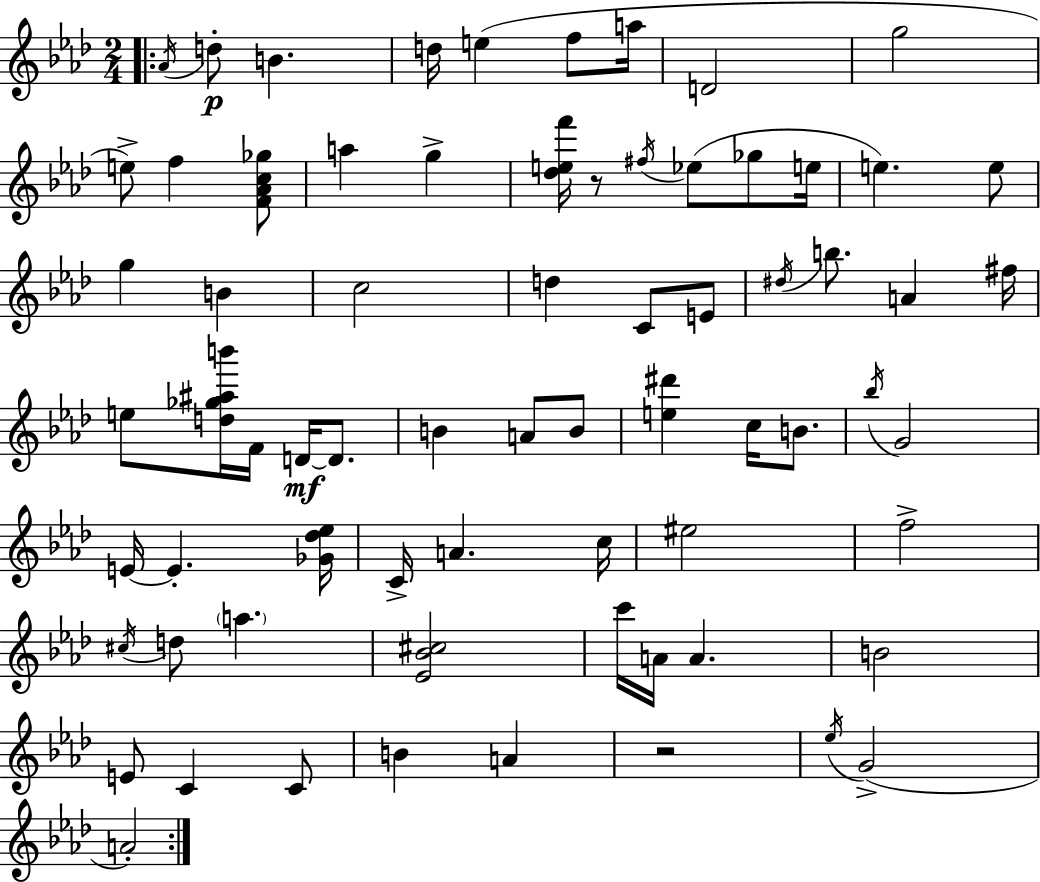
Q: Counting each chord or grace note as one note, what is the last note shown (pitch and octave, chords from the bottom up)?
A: A4